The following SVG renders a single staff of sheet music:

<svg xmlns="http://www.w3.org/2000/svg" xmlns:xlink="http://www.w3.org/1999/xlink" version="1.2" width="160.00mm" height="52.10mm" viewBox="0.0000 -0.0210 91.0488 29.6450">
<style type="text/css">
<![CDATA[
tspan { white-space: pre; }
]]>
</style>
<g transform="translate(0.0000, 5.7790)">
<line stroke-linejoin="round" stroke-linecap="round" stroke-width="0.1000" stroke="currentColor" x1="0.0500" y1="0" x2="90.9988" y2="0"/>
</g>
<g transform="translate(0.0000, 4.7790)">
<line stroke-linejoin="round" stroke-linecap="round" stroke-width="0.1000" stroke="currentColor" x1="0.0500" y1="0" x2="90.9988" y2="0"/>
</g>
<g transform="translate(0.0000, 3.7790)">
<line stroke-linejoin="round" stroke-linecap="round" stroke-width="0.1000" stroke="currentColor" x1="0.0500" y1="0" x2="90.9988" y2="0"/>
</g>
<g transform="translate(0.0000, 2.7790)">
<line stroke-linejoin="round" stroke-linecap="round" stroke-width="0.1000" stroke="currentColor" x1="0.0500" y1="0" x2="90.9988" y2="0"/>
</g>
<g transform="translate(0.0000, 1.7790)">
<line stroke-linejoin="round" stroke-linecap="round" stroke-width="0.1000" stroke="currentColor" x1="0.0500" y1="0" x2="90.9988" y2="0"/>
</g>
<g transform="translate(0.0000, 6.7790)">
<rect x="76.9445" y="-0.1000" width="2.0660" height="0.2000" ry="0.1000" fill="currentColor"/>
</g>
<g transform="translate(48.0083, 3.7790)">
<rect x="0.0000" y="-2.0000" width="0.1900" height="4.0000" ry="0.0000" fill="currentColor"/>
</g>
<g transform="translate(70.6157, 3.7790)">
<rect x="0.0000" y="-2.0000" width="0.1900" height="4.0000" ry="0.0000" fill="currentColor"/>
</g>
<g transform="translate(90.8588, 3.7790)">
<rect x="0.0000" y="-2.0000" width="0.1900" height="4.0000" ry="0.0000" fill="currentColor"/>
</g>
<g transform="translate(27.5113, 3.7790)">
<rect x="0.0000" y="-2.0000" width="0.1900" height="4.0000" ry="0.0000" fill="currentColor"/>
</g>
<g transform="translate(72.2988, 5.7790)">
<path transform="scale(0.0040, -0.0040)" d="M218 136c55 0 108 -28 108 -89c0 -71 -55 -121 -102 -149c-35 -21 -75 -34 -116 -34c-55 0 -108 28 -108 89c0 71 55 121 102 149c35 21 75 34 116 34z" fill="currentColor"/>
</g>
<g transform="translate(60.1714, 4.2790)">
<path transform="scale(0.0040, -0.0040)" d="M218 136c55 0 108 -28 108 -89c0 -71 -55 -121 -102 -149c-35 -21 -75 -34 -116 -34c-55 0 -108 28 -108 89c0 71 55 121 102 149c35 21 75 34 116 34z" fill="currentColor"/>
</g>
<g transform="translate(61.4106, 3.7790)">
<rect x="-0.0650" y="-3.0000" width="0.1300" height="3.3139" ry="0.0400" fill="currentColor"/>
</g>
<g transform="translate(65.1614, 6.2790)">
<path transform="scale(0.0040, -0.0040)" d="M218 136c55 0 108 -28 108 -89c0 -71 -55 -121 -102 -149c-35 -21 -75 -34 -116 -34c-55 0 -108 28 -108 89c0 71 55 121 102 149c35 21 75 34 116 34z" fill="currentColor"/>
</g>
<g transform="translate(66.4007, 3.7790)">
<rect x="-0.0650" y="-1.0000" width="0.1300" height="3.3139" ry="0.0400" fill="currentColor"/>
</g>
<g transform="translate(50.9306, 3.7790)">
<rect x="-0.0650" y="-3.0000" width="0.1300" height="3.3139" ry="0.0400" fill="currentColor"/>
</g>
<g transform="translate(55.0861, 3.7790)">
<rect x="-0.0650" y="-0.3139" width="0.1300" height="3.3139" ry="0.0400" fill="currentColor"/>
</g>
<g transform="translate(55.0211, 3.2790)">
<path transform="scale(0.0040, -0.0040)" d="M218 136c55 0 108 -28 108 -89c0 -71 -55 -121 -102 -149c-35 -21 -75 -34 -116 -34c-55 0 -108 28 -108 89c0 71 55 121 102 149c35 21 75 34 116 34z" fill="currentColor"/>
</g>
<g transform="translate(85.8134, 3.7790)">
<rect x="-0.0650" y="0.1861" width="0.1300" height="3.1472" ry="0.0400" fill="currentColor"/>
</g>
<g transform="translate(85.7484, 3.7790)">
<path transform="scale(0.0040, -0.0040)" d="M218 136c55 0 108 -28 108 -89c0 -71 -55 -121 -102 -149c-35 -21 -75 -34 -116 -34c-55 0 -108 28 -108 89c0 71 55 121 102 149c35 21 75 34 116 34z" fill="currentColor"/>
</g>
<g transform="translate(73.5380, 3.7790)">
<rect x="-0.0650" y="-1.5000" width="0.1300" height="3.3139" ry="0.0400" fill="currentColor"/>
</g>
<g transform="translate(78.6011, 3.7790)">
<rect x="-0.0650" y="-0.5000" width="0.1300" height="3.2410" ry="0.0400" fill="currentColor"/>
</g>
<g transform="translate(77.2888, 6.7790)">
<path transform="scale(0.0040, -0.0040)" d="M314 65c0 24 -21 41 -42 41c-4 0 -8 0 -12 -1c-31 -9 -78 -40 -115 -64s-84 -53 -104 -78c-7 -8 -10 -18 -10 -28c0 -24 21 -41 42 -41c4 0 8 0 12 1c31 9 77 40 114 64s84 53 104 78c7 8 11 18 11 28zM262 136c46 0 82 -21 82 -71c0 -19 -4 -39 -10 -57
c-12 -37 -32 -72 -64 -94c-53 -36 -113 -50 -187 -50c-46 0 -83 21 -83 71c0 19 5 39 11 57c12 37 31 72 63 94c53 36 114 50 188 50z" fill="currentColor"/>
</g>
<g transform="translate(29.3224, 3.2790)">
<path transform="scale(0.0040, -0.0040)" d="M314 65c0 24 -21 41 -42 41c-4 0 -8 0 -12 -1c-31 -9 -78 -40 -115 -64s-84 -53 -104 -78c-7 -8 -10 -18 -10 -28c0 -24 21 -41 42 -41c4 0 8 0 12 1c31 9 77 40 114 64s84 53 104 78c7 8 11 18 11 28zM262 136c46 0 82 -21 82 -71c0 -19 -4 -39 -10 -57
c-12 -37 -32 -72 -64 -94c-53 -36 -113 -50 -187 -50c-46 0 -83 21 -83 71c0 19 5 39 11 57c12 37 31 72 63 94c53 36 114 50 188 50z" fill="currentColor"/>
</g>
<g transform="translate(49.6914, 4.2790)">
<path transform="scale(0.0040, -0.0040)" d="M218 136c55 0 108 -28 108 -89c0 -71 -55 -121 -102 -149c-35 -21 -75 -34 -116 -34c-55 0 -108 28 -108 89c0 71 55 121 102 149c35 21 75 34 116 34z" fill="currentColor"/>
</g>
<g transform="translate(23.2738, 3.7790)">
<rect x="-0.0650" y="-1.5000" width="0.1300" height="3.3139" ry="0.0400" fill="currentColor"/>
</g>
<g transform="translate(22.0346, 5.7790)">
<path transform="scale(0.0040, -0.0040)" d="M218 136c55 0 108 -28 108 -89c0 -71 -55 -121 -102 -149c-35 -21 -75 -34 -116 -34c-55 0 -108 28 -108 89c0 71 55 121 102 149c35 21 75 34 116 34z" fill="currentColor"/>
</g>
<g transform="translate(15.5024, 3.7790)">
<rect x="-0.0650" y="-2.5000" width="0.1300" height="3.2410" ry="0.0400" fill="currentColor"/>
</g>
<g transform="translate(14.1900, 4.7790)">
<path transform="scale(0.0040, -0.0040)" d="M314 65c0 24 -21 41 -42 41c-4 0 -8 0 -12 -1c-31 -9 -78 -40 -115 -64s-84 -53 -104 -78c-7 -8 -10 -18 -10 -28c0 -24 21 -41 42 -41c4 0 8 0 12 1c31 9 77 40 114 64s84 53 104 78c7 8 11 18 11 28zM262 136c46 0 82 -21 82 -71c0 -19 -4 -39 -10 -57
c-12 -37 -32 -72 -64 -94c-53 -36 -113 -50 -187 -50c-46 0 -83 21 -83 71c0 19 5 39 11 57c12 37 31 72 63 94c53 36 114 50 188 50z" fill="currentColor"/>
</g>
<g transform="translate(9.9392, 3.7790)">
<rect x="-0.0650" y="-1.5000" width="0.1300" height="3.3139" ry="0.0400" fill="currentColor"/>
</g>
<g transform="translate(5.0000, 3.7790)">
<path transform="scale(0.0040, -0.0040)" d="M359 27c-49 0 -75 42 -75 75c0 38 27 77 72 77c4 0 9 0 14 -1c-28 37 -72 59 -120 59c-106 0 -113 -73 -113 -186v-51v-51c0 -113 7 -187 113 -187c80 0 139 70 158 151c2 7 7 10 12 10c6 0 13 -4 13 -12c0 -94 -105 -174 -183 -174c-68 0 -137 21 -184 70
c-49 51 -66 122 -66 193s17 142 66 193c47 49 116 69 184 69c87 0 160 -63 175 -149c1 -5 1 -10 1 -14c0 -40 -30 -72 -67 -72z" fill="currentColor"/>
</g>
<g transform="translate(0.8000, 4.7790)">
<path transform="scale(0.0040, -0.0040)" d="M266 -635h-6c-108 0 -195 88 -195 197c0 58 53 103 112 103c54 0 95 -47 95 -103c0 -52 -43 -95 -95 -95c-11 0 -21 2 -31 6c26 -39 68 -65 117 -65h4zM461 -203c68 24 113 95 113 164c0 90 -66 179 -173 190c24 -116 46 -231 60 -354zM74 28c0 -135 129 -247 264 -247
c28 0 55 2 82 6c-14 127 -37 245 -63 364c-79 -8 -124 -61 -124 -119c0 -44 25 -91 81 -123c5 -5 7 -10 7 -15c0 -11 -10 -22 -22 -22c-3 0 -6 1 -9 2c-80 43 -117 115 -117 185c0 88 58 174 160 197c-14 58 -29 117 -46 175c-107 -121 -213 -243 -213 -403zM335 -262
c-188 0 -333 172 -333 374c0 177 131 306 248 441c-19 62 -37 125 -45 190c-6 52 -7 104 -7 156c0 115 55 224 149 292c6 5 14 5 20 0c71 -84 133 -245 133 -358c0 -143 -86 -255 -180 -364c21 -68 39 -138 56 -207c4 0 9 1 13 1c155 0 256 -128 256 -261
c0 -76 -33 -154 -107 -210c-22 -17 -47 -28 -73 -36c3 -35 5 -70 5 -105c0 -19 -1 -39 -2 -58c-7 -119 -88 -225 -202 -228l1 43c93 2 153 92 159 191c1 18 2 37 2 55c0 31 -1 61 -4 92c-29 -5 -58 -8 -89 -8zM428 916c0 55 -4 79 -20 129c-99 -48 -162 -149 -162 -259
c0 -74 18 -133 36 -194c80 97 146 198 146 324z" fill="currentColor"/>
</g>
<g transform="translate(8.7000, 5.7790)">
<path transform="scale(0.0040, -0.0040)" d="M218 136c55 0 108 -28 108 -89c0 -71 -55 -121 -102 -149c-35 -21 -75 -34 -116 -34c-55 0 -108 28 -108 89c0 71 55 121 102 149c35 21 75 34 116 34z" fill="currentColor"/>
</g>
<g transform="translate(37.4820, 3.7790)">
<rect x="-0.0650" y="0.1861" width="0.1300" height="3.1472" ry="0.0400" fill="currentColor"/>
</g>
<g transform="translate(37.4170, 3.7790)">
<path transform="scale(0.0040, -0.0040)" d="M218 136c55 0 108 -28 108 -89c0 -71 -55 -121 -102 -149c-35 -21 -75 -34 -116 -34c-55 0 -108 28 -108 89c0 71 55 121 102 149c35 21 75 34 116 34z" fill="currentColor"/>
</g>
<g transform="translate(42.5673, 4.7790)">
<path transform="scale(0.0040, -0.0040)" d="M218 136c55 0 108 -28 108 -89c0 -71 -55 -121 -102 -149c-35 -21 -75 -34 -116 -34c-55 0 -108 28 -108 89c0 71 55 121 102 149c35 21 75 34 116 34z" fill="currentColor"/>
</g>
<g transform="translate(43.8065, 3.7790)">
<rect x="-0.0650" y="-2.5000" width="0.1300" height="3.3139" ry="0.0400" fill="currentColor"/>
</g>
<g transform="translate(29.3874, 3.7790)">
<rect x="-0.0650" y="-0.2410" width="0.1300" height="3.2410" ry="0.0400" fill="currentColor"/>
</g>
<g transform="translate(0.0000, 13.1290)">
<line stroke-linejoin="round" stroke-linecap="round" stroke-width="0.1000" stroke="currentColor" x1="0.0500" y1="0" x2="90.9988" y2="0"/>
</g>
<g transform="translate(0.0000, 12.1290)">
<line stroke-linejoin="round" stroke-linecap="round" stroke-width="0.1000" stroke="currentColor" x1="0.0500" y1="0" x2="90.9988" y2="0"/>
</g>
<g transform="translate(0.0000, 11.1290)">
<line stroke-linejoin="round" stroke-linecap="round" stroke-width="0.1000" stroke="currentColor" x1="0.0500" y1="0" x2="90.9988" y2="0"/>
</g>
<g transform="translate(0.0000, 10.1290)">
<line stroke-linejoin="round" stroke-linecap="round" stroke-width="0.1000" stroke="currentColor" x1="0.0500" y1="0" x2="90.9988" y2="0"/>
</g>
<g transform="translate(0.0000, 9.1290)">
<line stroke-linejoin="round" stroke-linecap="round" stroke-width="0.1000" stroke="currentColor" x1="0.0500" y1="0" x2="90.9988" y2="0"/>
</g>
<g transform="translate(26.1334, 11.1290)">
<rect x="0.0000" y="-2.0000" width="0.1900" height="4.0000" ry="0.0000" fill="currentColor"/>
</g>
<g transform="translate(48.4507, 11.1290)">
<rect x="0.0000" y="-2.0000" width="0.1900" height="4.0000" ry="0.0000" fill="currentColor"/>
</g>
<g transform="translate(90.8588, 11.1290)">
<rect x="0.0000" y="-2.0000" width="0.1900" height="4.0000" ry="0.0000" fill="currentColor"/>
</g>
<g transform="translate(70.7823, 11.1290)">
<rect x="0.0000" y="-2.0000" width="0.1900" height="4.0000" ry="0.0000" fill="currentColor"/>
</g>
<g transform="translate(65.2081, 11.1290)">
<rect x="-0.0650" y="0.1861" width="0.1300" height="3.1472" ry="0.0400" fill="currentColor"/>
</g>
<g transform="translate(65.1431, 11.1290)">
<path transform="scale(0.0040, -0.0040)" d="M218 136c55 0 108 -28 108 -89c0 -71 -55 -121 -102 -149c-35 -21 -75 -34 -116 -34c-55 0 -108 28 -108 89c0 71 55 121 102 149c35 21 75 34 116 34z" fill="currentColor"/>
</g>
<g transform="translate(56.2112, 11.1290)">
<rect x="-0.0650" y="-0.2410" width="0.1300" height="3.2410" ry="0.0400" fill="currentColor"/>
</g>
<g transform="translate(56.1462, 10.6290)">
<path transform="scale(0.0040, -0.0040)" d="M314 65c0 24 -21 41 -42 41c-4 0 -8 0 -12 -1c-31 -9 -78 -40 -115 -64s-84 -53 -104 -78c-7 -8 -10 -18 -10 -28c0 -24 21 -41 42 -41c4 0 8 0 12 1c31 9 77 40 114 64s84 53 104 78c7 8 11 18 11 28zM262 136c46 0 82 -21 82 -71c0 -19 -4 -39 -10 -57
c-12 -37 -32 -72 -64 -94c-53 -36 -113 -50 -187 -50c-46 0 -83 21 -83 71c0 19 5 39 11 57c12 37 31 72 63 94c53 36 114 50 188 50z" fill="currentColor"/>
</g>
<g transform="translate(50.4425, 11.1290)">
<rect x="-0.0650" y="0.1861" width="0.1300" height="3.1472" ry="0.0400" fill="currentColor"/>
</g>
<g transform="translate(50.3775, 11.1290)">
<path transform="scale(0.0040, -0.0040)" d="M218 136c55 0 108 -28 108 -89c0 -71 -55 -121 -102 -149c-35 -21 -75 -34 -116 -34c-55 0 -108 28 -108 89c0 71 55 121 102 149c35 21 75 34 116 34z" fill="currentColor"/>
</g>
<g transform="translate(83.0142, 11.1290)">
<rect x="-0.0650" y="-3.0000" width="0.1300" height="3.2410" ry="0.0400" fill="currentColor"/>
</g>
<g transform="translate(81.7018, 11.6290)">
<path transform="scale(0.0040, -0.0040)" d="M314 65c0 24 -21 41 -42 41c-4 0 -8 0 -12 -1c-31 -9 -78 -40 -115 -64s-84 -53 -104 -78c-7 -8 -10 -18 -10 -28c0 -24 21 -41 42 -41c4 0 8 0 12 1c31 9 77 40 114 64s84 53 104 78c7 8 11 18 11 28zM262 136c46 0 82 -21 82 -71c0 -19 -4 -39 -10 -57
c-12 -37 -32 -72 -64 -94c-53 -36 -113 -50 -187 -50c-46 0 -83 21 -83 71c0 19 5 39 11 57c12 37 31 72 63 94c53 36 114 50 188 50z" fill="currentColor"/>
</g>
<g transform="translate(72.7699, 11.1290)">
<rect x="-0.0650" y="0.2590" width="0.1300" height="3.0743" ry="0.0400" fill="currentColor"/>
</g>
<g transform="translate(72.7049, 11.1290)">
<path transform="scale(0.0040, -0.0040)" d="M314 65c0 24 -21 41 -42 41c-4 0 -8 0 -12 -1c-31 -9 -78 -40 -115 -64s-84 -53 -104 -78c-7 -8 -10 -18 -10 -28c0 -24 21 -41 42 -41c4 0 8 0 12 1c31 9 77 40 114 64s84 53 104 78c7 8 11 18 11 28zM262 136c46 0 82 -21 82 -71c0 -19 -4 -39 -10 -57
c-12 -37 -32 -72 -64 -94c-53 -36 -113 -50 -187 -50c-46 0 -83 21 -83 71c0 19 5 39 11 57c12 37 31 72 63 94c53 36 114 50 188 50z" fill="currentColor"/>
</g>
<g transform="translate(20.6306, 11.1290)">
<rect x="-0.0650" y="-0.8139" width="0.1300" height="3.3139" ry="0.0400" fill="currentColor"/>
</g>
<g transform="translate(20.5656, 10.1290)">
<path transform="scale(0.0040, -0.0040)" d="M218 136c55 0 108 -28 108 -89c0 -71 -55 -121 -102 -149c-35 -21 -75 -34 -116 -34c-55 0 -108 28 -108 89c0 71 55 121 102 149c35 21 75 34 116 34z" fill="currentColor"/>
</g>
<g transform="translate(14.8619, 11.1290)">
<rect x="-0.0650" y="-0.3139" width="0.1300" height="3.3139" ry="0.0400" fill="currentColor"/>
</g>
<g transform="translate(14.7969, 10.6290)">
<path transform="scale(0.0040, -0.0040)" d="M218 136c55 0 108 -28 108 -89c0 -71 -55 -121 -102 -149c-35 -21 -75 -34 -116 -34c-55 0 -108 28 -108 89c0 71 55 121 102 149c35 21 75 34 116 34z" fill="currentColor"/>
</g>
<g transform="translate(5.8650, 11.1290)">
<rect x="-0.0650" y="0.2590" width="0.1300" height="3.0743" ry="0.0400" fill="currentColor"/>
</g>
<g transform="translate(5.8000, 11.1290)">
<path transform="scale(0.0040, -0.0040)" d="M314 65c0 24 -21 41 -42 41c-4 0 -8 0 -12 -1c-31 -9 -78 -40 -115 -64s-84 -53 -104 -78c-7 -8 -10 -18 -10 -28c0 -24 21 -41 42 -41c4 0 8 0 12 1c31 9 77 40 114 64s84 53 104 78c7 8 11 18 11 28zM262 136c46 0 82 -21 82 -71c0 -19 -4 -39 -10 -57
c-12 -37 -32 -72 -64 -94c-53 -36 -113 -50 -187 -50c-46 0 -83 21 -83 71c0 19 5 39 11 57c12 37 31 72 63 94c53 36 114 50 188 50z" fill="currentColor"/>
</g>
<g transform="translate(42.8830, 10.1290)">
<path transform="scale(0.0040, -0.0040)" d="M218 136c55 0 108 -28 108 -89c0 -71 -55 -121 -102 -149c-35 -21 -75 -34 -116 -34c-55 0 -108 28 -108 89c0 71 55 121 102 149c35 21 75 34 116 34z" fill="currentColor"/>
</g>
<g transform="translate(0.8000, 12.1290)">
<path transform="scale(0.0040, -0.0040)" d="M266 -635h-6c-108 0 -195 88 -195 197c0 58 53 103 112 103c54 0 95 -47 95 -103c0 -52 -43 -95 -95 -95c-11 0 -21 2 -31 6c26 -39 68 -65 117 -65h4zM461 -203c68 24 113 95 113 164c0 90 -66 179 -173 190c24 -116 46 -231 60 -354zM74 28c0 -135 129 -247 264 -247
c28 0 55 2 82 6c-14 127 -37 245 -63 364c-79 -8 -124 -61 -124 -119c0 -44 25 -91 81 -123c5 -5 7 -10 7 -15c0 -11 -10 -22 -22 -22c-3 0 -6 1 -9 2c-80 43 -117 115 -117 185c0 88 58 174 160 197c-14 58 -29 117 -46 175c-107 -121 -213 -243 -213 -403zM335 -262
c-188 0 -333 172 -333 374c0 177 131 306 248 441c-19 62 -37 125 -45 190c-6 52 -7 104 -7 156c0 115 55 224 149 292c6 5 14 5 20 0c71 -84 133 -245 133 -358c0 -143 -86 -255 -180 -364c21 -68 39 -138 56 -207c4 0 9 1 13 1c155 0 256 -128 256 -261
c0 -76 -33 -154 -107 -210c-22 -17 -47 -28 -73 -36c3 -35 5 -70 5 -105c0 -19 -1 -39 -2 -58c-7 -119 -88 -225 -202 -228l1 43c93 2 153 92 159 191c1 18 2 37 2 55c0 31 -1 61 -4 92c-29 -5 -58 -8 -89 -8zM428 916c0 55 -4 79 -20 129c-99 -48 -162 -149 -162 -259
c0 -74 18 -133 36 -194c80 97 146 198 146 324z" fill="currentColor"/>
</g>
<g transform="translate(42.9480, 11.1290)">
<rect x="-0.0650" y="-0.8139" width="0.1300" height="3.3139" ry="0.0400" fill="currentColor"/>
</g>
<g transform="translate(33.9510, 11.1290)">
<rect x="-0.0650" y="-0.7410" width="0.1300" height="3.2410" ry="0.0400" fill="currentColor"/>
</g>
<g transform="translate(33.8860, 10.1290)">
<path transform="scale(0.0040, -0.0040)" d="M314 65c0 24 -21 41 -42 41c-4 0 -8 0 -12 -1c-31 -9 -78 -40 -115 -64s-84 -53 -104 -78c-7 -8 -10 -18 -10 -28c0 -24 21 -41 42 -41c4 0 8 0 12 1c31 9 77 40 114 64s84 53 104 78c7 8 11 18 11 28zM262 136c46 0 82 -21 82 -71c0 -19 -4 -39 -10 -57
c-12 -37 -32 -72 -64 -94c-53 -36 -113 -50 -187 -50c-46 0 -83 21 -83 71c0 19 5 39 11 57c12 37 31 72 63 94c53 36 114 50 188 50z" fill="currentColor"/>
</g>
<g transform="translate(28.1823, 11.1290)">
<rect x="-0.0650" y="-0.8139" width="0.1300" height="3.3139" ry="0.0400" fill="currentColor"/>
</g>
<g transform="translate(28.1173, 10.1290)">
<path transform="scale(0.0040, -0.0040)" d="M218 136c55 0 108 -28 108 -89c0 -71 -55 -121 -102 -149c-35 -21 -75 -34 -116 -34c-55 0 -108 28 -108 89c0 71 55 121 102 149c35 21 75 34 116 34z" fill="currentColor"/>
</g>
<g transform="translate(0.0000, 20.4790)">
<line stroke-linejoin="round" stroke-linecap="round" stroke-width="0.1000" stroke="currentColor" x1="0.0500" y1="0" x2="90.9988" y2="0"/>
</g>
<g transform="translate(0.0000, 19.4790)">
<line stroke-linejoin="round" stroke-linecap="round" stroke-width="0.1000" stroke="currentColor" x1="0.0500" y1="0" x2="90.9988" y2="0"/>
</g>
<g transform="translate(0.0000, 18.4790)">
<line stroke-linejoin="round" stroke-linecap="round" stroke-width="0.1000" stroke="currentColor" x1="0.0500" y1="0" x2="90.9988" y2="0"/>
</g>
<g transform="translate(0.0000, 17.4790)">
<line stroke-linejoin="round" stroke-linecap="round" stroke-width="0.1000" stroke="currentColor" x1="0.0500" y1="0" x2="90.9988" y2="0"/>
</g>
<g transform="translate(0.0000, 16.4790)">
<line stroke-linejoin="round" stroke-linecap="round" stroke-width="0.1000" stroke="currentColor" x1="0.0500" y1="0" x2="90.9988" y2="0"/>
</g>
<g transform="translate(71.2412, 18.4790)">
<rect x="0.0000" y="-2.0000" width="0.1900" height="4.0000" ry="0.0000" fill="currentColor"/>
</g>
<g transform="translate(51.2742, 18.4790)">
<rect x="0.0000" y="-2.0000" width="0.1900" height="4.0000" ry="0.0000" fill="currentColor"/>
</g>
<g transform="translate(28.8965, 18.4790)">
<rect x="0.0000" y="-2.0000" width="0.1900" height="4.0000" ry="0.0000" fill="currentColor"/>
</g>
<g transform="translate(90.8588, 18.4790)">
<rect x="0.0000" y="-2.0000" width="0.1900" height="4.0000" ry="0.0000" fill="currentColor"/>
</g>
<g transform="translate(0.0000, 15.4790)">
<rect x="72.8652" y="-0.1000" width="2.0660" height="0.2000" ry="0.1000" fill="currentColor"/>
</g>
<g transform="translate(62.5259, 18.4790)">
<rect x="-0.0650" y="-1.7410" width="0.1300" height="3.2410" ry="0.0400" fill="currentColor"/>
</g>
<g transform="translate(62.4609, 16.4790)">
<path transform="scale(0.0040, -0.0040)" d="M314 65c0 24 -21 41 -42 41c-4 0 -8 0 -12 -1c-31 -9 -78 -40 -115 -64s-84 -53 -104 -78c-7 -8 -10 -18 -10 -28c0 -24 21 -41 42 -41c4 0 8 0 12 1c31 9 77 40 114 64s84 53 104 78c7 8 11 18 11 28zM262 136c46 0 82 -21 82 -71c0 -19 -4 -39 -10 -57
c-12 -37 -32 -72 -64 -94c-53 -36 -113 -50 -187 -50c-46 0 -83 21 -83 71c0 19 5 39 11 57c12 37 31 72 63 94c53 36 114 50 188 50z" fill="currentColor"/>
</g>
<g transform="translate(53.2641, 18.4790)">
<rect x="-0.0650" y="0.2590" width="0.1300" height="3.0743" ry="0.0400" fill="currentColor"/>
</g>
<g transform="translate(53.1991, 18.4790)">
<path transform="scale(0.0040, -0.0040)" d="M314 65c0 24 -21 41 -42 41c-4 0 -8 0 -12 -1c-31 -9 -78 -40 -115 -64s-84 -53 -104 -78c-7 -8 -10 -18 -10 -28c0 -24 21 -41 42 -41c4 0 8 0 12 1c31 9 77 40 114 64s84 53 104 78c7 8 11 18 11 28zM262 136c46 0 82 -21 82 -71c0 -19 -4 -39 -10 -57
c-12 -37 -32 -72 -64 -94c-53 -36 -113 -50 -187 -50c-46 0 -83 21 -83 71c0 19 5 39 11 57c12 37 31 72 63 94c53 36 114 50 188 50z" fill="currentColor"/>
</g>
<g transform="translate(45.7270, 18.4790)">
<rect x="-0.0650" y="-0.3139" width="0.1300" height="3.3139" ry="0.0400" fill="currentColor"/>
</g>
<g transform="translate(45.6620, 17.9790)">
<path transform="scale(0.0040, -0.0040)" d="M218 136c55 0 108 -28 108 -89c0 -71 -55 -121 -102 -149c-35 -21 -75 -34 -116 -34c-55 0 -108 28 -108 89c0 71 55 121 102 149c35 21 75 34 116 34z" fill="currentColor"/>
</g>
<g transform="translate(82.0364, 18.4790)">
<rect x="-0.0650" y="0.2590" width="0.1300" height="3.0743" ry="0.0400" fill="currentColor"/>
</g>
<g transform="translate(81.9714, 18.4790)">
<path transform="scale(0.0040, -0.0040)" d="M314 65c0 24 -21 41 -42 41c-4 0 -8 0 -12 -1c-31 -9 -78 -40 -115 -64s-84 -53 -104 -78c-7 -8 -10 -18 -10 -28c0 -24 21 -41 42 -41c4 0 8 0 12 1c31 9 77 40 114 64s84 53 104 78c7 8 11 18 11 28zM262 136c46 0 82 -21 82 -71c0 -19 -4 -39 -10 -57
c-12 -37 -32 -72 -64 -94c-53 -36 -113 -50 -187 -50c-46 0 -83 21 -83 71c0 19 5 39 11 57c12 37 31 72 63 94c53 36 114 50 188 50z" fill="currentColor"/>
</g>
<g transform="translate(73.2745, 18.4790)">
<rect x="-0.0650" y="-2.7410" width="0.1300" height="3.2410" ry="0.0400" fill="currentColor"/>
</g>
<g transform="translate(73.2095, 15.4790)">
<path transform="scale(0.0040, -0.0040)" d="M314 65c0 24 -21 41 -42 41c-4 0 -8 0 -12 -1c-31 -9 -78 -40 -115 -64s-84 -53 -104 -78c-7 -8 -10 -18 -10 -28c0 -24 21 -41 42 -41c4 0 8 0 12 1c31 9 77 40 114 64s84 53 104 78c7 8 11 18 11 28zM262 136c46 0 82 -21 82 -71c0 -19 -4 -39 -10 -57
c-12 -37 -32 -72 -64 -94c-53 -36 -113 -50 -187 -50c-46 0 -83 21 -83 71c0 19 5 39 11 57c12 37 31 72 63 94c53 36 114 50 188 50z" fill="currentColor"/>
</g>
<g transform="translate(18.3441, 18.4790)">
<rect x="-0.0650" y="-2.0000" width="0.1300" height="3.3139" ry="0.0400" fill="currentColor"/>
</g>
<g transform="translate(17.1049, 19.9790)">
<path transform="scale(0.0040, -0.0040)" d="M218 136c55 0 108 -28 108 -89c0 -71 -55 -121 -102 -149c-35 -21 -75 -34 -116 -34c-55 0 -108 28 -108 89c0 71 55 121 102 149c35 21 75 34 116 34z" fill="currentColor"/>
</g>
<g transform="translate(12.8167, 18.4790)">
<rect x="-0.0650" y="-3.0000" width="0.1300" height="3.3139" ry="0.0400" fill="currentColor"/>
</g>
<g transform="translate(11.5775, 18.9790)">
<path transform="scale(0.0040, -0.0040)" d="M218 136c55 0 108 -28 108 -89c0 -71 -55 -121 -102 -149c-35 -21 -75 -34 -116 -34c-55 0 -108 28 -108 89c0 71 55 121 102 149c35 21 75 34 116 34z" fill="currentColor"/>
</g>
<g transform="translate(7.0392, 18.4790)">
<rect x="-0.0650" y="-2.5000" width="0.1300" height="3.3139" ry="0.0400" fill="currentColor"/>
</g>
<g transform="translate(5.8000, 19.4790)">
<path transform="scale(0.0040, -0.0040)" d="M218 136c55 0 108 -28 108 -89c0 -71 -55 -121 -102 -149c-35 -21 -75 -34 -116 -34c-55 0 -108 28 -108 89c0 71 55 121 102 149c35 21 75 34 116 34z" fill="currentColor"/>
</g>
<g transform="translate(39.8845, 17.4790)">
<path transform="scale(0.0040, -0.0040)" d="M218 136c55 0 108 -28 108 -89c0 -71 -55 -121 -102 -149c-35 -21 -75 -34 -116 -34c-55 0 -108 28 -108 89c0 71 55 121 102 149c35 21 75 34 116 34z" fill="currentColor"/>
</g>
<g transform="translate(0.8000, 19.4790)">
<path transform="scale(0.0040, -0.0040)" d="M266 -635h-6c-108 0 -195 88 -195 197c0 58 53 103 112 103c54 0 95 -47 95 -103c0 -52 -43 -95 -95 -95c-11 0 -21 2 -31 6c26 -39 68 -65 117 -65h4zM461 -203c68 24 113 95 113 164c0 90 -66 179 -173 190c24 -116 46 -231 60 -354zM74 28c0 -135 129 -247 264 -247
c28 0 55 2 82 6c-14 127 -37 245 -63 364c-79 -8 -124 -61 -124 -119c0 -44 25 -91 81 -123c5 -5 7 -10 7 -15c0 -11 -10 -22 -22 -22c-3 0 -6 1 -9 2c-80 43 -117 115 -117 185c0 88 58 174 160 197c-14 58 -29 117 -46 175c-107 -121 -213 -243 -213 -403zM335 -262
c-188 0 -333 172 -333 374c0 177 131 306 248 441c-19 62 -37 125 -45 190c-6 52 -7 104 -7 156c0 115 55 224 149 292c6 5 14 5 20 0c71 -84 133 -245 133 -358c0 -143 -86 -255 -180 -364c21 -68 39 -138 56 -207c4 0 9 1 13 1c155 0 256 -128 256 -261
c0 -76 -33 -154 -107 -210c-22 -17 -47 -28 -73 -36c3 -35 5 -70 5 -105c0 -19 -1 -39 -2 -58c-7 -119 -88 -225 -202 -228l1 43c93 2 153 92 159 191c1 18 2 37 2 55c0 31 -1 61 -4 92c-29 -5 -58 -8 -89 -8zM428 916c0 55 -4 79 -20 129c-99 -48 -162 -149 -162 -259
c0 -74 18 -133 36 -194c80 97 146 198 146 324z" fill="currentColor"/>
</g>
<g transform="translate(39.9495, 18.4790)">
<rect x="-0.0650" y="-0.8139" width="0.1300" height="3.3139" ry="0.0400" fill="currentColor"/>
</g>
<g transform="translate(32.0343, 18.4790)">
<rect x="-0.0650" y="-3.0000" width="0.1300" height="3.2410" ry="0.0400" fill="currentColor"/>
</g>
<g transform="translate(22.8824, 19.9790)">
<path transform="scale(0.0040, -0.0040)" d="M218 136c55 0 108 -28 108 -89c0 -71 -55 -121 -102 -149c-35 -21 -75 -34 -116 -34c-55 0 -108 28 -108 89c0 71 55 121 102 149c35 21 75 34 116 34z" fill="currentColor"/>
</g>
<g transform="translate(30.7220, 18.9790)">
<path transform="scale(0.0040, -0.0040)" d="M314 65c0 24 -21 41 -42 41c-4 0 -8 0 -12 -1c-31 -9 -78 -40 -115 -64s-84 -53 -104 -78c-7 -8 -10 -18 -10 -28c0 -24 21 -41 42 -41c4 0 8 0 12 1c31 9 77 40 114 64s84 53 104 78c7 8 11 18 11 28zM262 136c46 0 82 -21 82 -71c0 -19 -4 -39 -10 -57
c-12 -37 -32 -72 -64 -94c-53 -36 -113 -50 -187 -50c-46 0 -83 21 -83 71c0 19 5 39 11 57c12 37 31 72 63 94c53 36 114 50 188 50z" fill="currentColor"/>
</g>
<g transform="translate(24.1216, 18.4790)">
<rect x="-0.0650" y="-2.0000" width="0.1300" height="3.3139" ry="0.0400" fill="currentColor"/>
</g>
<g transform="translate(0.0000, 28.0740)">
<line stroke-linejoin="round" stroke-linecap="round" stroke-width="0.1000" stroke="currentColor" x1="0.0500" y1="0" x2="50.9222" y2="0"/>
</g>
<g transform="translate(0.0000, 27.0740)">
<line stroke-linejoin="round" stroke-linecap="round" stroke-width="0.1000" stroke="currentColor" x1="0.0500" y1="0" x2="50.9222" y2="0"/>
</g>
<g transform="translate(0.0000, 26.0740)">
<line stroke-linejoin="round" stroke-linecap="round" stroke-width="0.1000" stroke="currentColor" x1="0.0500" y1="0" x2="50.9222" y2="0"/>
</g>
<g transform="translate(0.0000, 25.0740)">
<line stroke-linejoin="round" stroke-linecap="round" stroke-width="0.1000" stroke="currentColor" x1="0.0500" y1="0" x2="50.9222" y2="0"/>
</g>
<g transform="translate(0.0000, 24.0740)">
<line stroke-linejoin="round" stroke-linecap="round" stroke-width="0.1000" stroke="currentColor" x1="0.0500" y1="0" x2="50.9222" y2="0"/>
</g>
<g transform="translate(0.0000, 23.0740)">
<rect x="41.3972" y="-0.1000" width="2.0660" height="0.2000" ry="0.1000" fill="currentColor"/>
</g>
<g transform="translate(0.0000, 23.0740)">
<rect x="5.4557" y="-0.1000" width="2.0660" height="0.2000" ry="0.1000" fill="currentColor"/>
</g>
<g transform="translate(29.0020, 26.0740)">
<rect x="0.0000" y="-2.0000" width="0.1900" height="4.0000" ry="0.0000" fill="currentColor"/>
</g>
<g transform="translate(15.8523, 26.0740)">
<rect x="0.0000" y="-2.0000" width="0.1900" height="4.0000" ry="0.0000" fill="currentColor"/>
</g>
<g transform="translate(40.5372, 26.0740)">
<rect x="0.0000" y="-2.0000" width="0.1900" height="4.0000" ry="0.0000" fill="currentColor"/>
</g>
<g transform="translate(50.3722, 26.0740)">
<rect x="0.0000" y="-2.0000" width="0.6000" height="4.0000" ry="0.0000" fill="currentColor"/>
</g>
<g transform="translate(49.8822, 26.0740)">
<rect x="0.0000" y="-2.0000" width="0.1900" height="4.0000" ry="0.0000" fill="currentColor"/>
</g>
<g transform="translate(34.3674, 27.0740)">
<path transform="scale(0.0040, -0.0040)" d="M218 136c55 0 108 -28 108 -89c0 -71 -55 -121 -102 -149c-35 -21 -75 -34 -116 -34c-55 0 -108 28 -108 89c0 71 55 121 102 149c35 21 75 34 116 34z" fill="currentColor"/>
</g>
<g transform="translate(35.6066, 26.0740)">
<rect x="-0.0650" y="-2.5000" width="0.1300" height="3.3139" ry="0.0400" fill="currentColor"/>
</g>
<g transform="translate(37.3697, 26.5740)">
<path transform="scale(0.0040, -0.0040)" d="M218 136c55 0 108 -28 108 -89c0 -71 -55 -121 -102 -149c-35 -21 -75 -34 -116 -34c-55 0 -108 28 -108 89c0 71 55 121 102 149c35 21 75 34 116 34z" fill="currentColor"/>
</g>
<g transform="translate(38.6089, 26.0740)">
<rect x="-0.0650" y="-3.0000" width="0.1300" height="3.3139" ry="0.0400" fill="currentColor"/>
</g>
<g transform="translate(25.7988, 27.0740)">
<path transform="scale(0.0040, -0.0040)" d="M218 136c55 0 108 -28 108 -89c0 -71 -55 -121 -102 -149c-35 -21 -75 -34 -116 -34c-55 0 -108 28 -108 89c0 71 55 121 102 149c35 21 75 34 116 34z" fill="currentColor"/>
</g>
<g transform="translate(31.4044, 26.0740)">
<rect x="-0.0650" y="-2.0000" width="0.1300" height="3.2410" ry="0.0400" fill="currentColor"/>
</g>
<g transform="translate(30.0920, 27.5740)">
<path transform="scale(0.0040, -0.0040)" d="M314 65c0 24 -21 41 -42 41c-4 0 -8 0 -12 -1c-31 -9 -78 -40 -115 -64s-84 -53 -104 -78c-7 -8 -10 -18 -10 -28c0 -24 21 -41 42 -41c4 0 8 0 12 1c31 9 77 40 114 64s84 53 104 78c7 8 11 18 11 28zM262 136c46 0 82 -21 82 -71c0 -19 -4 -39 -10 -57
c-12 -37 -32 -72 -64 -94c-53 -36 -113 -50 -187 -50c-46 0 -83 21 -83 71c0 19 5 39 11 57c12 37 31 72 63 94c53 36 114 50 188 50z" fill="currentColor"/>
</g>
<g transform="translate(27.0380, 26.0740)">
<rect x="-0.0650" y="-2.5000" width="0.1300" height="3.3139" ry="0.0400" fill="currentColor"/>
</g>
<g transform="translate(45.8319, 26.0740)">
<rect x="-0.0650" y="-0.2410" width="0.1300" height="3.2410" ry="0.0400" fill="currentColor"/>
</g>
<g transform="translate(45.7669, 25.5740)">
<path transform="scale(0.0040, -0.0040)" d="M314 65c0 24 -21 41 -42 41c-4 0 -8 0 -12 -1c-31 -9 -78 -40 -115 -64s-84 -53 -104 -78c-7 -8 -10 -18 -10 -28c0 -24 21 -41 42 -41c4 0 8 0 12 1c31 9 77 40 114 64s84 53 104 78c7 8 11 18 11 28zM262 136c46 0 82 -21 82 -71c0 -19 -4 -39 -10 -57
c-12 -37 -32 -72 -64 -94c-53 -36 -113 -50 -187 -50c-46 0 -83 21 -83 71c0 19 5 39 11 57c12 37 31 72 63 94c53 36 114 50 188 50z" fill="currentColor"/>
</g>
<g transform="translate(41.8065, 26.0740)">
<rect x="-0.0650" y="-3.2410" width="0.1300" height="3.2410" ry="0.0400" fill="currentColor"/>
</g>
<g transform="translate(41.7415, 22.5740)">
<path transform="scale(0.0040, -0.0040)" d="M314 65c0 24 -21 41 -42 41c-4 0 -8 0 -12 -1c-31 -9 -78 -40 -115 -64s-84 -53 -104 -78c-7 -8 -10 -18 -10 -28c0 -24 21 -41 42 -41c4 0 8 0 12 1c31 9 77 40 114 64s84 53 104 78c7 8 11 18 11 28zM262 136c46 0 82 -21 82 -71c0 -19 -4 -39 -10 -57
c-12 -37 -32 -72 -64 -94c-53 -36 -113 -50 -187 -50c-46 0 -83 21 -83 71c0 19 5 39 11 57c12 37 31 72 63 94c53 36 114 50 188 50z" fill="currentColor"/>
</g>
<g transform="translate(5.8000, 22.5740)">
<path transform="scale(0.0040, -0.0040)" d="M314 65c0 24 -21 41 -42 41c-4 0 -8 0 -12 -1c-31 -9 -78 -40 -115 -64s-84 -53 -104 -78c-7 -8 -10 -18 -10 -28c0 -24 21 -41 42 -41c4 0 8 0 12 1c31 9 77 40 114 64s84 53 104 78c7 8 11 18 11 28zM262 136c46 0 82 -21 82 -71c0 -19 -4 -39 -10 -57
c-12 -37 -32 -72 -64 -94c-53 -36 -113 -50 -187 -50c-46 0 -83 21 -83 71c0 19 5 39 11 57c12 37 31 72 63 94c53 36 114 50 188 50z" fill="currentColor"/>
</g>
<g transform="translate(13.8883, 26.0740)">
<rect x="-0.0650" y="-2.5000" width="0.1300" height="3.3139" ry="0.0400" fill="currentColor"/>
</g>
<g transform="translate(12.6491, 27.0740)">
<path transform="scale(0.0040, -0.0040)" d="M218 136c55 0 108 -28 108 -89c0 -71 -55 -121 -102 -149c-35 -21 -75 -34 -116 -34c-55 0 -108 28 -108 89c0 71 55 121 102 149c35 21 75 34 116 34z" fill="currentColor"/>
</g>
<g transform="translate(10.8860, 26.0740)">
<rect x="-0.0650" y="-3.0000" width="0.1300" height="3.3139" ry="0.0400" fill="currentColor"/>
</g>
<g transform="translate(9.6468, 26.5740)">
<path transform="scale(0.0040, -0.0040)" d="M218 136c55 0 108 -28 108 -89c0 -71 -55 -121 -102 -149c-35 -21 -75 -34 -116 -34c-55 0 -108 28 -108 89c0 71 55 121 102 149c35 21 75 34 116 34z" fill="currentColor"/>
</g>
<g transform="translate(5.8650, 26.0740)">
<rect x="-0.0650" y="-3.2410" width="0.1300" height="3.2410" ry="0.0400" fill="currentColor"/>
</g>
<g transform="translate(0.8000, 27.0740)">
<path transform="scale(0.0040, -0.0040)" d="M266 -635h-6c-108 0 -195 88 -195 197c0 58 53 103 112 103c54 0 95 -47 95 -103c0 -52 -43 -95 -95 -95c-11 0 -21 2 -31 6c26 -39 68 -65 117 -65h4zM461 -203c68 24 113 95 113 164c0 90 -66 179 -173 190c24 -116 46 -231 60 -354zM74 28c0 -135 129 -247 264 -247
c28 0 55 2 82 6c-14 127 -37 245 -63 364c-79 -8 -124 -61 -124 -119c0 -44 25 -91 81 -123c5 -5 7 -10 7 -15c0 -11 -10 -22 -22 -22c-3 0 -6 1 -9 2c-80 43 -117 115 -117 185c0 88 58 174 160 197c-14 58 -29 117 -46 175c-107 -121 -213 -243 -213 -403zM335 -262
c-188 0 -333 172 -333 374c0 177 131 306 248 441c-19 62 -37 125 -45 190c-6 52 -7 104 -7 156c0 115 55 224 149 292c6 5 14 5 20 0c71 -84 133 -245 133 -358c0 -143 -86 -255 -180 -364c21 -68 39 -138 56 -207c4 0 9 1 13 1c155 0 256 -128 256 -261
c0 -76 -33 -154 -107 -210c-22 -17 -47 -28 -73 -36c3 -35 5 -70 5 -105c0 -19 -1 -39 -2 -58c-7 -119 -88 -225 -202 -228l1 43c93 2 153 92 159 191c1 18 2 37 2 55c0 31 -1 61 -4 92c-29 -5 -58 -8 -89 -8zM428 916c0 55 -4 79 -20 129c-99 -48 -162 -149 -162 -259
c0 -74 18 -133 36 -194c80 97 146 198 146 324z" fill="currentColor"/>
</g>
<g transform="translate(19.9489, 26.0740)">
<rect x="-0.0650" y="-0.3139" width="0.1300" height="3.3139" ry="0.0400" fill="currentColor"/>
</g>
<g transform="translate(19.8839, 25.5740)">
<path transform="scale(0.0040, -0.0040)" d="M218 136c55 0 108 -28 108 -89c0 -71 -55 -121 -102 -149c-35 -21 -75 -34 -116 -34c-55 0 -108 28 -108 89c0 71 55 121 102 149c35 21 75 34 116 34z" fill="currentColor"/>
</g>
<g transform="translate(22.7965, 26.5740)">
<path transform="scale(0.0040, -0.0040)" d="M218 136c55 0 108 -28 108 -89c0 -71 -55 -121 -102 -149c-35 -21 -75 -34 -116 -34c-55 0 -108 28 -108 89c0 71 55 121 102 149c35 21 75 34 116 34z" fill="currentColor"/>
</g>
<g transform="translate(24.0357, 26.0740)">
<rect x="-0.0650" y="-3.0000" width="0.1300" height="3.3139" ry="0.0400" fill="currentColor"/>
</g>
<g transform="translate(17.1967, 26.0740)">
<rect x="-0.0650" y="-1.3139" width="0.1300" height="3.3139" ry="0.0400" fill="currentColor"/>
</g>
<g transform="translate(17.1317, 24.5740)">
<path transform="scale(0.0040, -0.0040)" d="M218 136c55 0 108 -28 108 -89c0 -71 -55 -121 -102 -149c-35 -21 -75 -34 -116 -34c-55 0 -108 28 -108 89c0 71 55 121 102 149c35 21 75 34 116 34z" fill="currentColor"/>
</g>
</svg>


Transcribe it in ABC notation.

X:1
T:
M:C
L:1/8
K:C
E2 G4 E2 | c4 B2 G2 | A2 c2 A2 D2 | E2 C4 B2 |
B4 c2 d2 | d2 d4 d2 | B2 c4 B2 | B4 A4 |
G2 A2 F2 F2 | A4 d2 c2 | B4 f4 | a4 B4 |
b4 A2 G2 | e2 c2 A2 G2 | F4 G2 A2 | b4 c4 |]